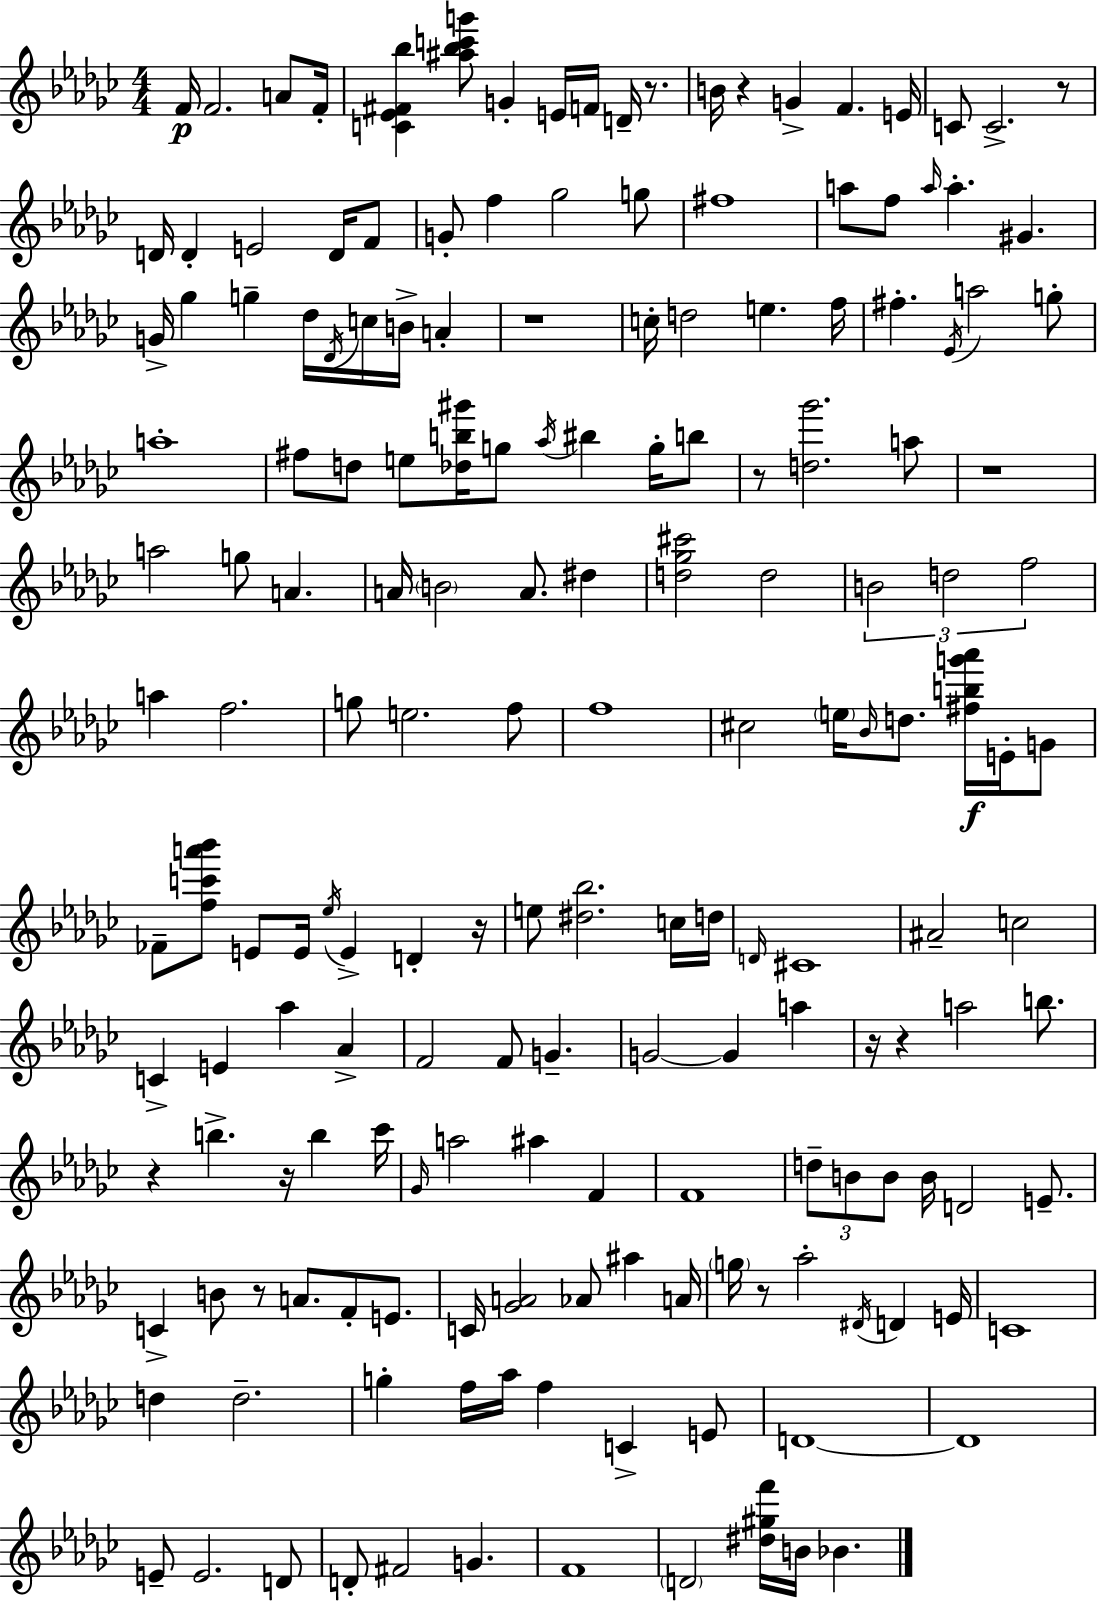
X:1
T:
M:4/4
L:1/8
K:Ebm
!p!F/2 F6 =A .F/2 | [=CE^Fb]2 [^ab=c'=g'] .=G2 =E/2 =F/2 !tenuto!=D/2 z3/2 | =B/2 z2 !accent!=G2 F3 =E/2 | =C !accent!=C6 z |
=D/2 .=D2 =E4 =D/2 F | .=G f2 _g4 =g | ^f8 | =a f {=a/2} .=a3 ^G3 |
!accent!=G/2 _g2 !tenuto!=g2 d/2 {/D/2} =c/2 !accent!=B/2 .=A2 | z8 | .=c/2 =d4 =e3 f/2 | .^f3 {/E/2} =a4 .=g |
.=a8 | ^f =d =e [_d=b^g']/2 =g {/a/2} ^b2 .=g/2 =b | z [=dg']6 =a | z8 |
=a4 =g =A3 | =A/2 =B4 =A3/2 ^d2 | [=dg^c']4 =d4 | (3=B4 =d4 f4 |
=a2 f6 | =g =e6 f | f8 | ^c4 =e/2 {B/2} =d3/2 !f![^f=b=g'a']/2 .=E/2 =G |
!tenuto!_F [=f=c'=a'b'] =E =E/2 {/_e/2} !accent!=E2 .=D2 z/2 | =e [^db]6 =c/2 =d/2 | {=D/2} ^C8 | !tenuto!^A4 =c4 |
!accent!=C2 =E2 a2 !accent!A2 | F4 F !tenuto!=G3 | =G4- =G2 =a2 | z/2 z2 =a4 =b3/2 |
z2 !accent!=b3 z/2 =b2 c'/2 | {G/2} =a4 ^a2 F2 | F8 | (3!tenuto!=d =B =B =B/2 =D4 !tenuto!=E3/2 |
!accent!=C2 =B z =A3/2 .F =E3/2 | =C/2 [G=A]4 _A ^a2 =A/2 | =g/2 z .a4 {/^D/2} =D2 =E/2 | =C8 |
=d2 !tenuto!=d6 | .=g2 f/2 a/2 f2 !accent!=C2 =E | =D8- | =D8 |
!tenuto!=E =E6 =D | .=D ^F4 =G3 | F8 | =D4 [^d^gf']/2 =B/2 _B3 |]